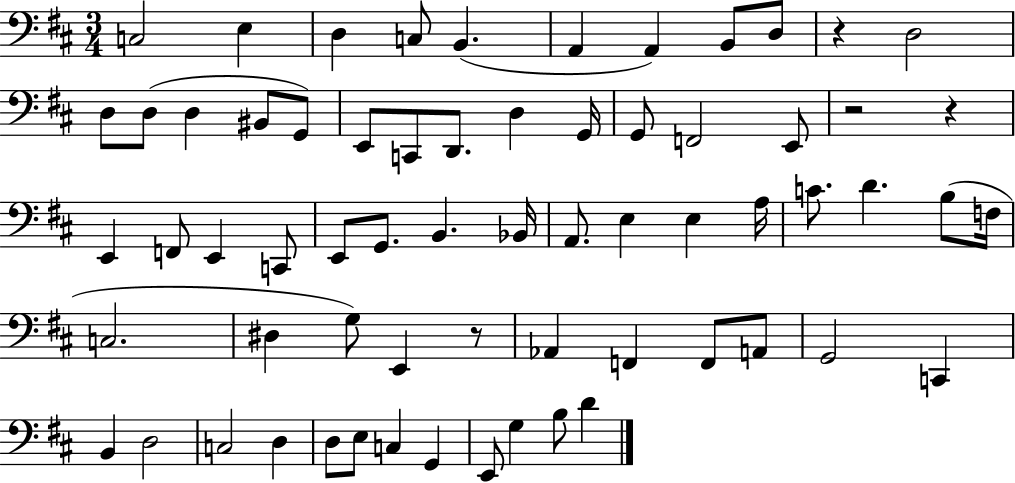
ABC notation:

X:1
T:
M:3/4
L:1/8
K:D clef=bass
=C,4 E,2 | D,2 =C, (B,,3 | A,,2 A,,2) B,, D, | z2 D,4 |
D, (D, D,2 ^B,, G,,) | E,, =C,, D,,3/2 D,2 G,,/2 | G,, =F,,4 E,, | z4 z2 |
E,,2 =F,, E,,2 =C,, | E,, G,,3/2 B,,3 _B,,/2 | A,,3/2 E,2 E,2 A,/2 | =C3/2 D3 (B, =F,/2 |
=C,6 | ^D,2 G,) E,,2 z | _A,,2 =F,,2 =F,, =A,, | G,,4 =C,,2 |
B,,2 D,4 | =C,4 D,2 | D, E, =C,2 G,,2 | E,, G,2 B, D2 |]